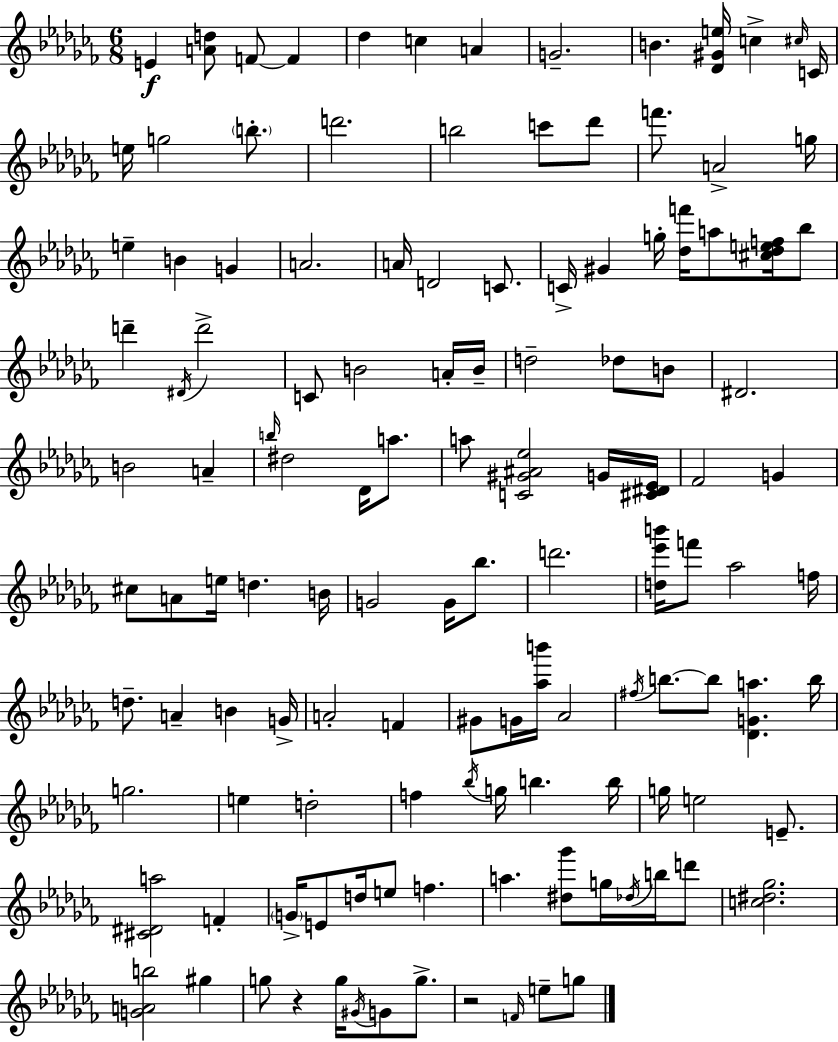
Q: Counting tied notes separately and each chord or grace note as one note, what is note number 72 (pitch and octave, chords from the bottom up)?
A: Ab5